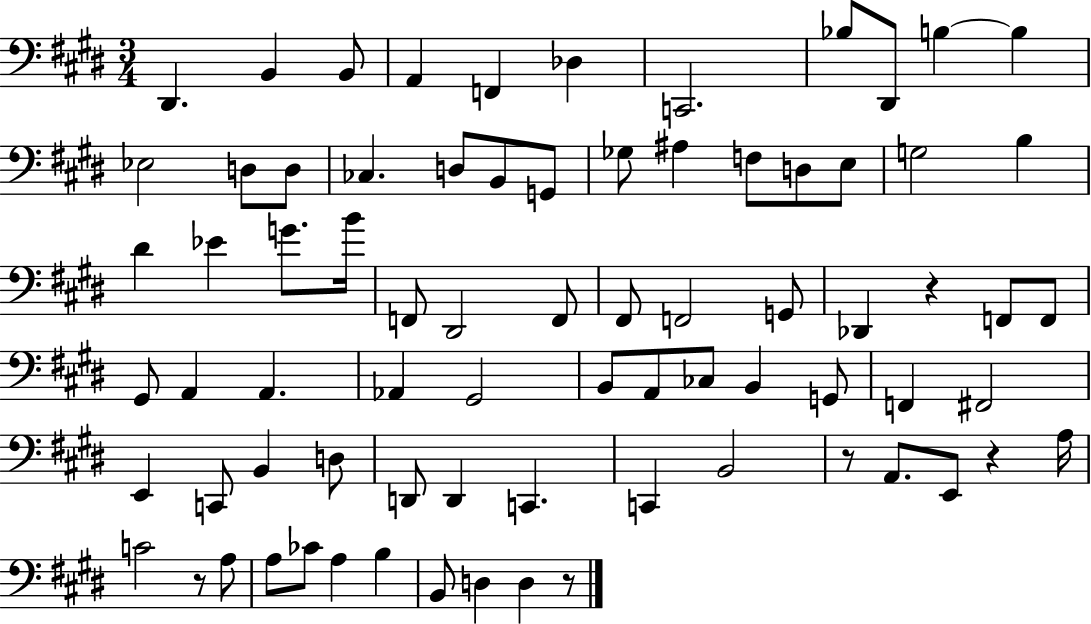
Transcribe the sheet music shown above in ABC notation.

X:1
T:
M:3/4
L:1/8
K:E clef=bass
D,,3 B,,2 B,, | A,,2 =F,,2 _D,2 | =C,,6 | _B, D,, =B,2- =B,2 |
_E,4 =D, =D, | _C,3 =D, B,, =G,, | _G, ^A,2 =F, =D, E, | =G,4 B,2 |
D2 _E2 =G3/2 B/2 | =F,, D,,4 =F,, | F,, =F,,4 =G,, | _D,,2 z2 =F,, =F,, |
G,, A,,2 A,,3 | _A,,2 G,,4 | B,, A,, _C, B,,2 =G,, | =F,,2 ^F,,4 |
E,,2 =C,, B,,2 =D, | =D,, =D,,2 =C,,3 | =C,,2 B,,4 | z A,,3/2 E,, z2 A,/2 |
=C4 z A, | A, _C A,2 B,2 | B,, =D,2 =D,2 z |]